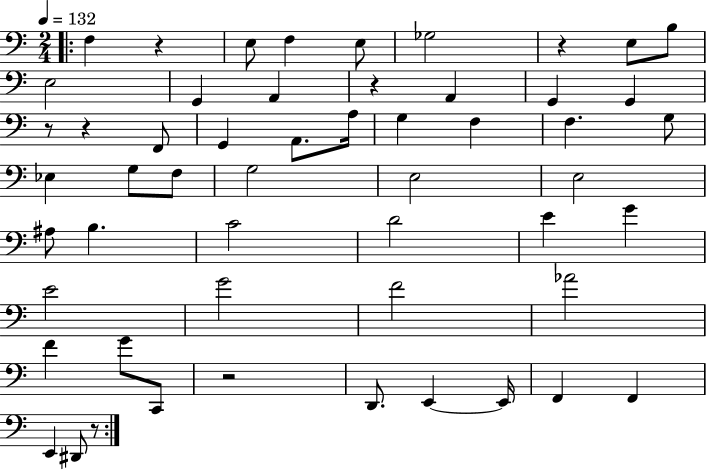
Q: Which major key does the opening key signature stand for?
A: C major